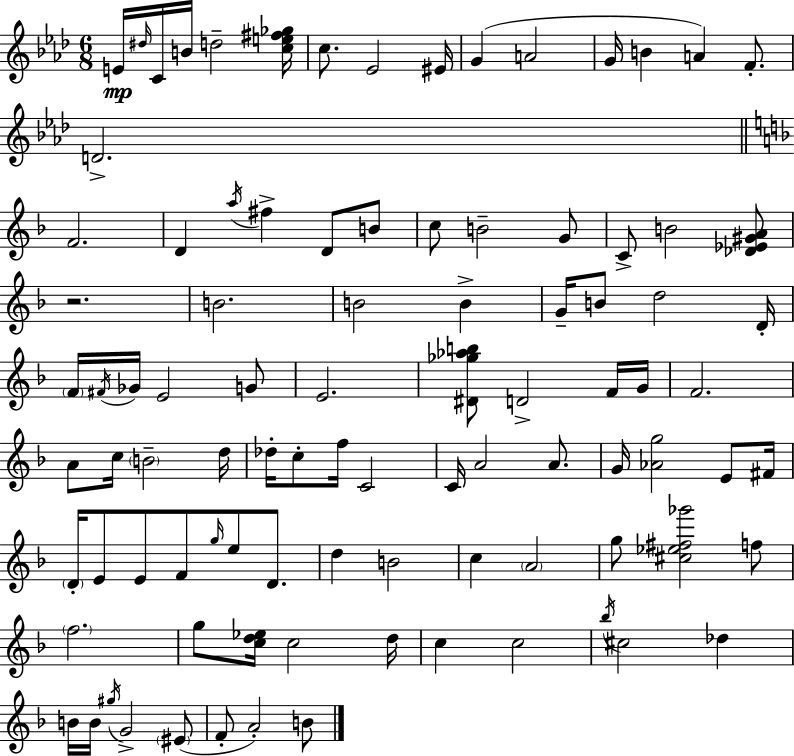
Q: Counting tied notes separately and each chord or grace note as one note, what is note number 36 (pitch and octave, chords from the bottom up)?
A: F4